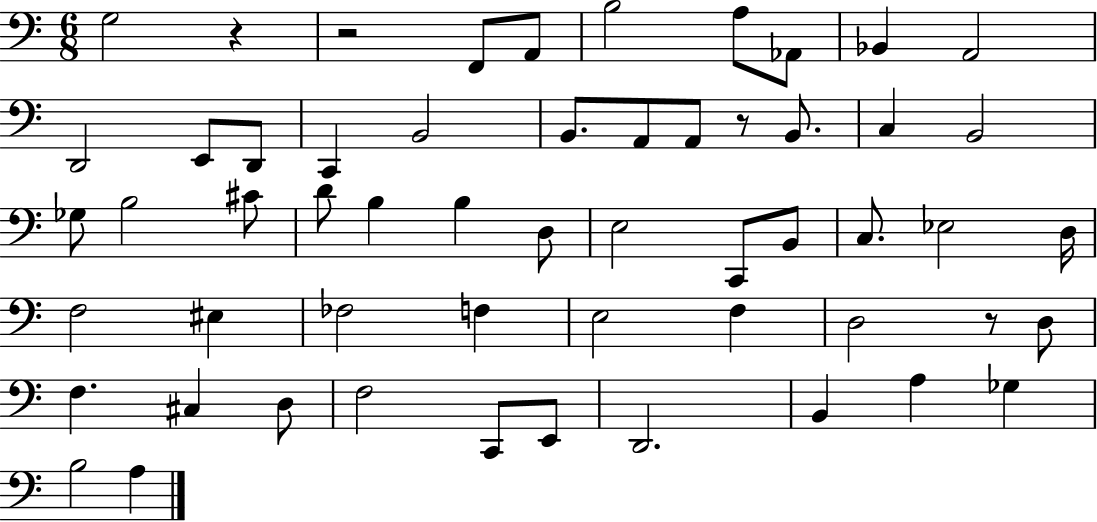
{
  \clef bass
  \numericTimeSignature
  \time 6/8
  \key c \major
  g2 r4 | r2 f,8 a,8 | b2 a8 aes,8 | bes,4 a,2 | \break d,2 e,8 d,8 | c,4 b,2 | b,8. a,8 a,8 r8 b,8. | c4 b,2 | \break ges8 b2 cis'8 | d'8 b4 b4 d8 | e2 c,8 b,8 | c8. ees2 d16 | \break f2 eis4 | fes2 f4 | e2 f4 | d2 r8 d8 | \break f4. cis4 d8 | f2 c,8 e,8 | d,2. | b,4 a4 ges4 | \break b2 a4 | \bar "|."
}